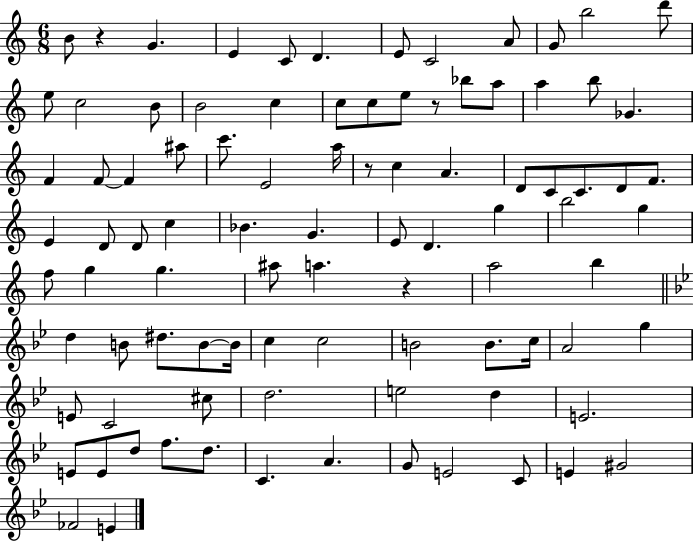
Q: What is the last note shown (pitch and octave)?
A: E4